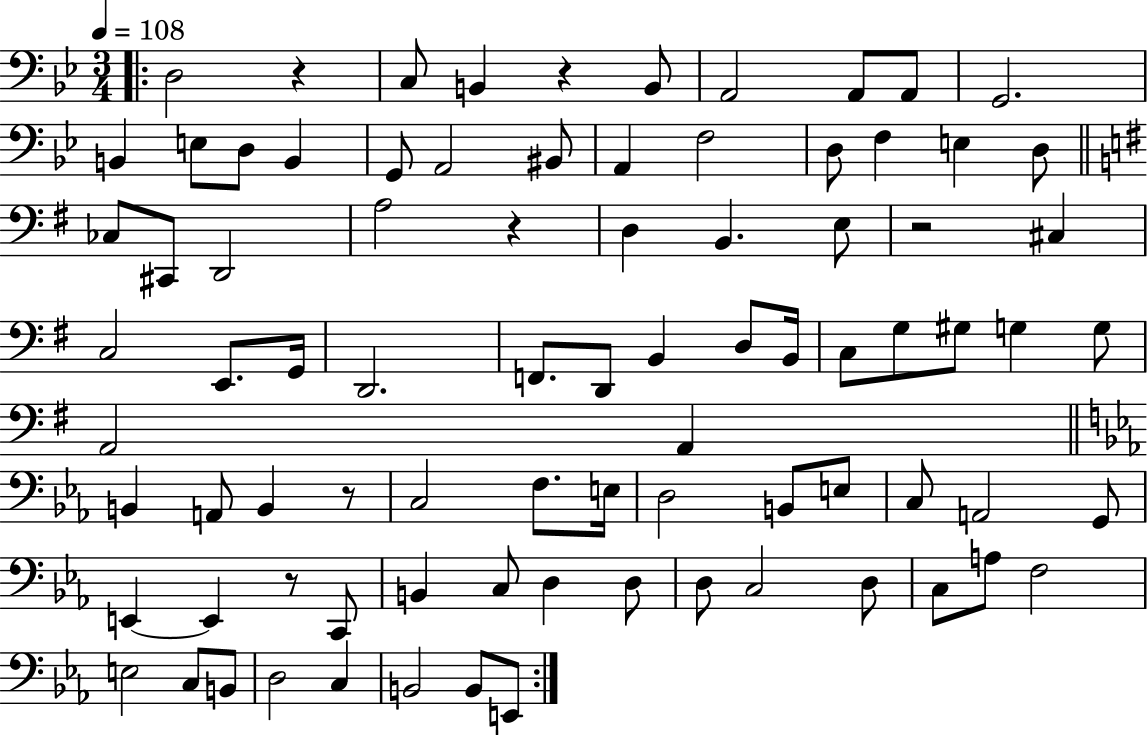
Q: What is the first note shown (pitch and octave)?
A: D3